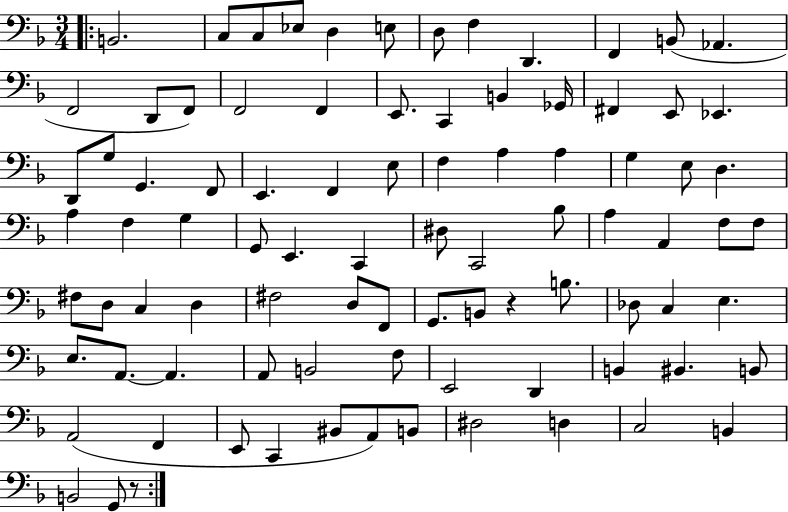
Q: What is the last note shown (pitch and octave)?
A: G2